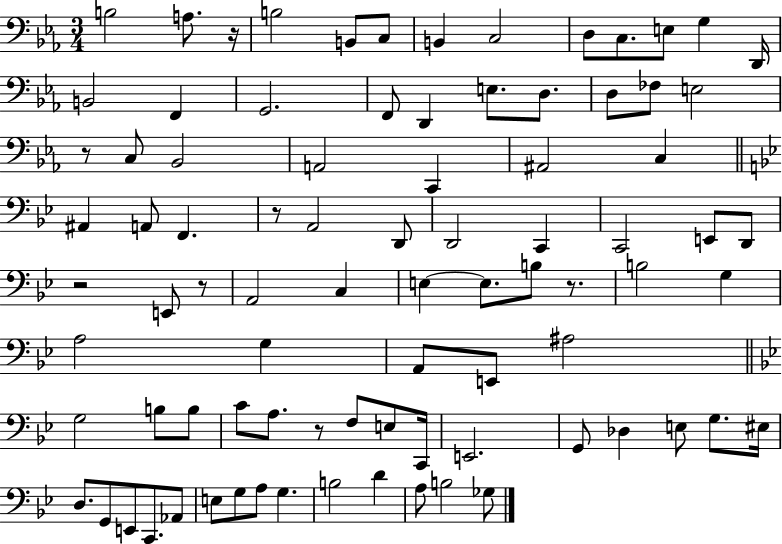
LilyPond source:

{
  \clef bass
  \numericTimeSignature
  \time 3/4
  \key ees \major
  b2 a8. r16 | b2 b,8 c8 | b,4 c2 | d8 c8. e8 g4 d,16 | \break b,2 f,4 | g,2. | f,8 d,4 e8. d8. | d8 fes8 e2 | \break r8 c8 bes,2 | a,2 c,4 | ais,2 c4 | \bar "||" \break \key bes \major ais,4 a,8 f,4. | r8 a,2 d,8 | d,2 c,4 | c,2 e,8 d,8 | \break r2 e,8 r8 | a,2 c4 | e4~ e8. b8 r8. | b2 g4 | \break a2 g4 | a,8 e,8 ais2 | \bar "||" \break \key bes \major g2 b8 b8 | c'8 a8. r8 f8 e8 c,16 | e,2. | g,8 des4 e8 g8. eis16 | \break d8. g,8 e,8 c,8. aes,8 | e8 g8 a8 g4. | b2 d'4 | a8 b2 ges8 | \break \bar "|."
}